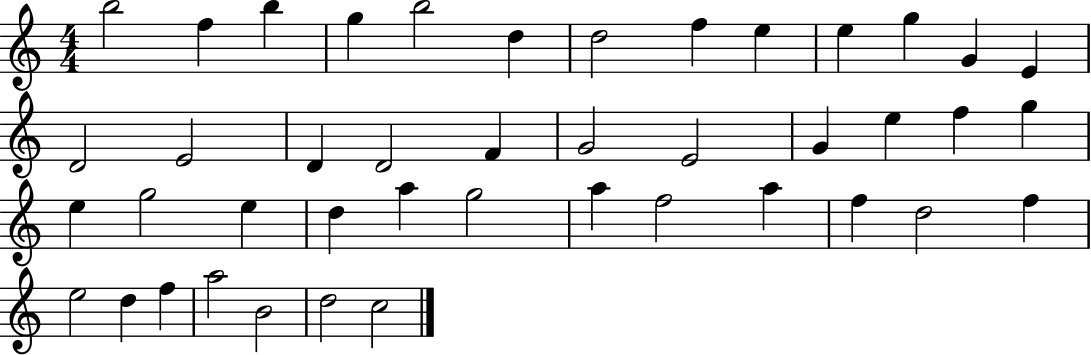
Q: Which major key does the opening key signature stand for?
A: C major